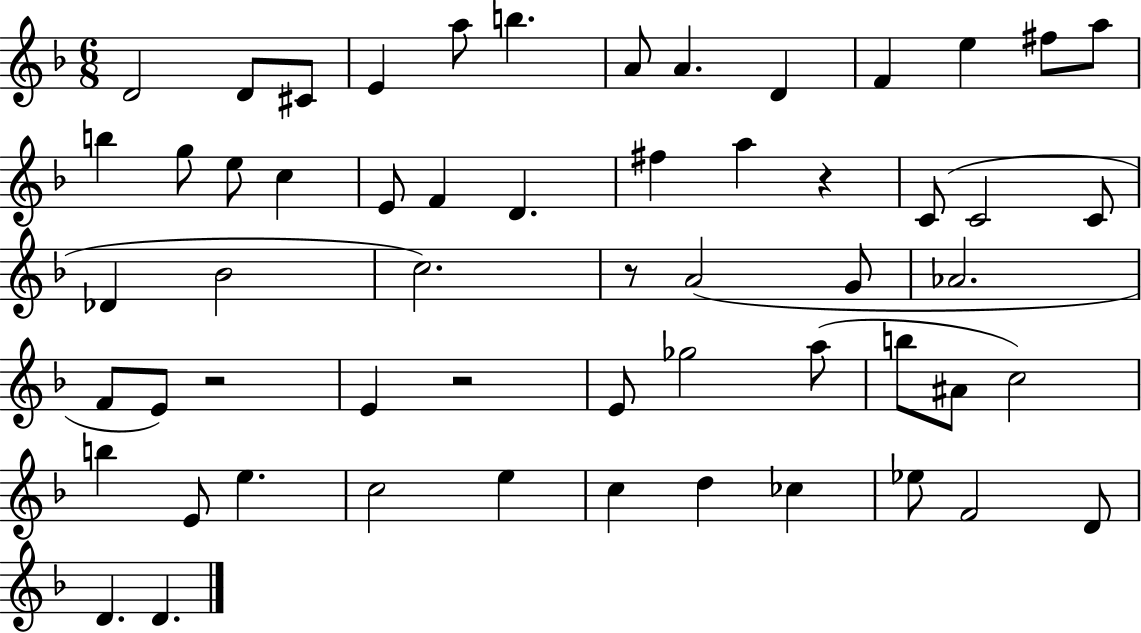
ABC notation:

X:1
T:
M:6/8
L:1/8
K:F
D4 D ^C | E2 a =b3 | A A3 D2 | F2 e2 ^f a |
=b2 g e c2 | E F2 D3 | ^f2 a2 z2 | (C C4 C |
_D2 B4 | c6) | z (A4 G | _A6 |
F E) z4 | E2 z4 | E _g4 (a | =b ^A c4) |
=b2 E e3 | c4 e2 | c2 d2 _c2 | _e F4 D |
D3 D3 |]